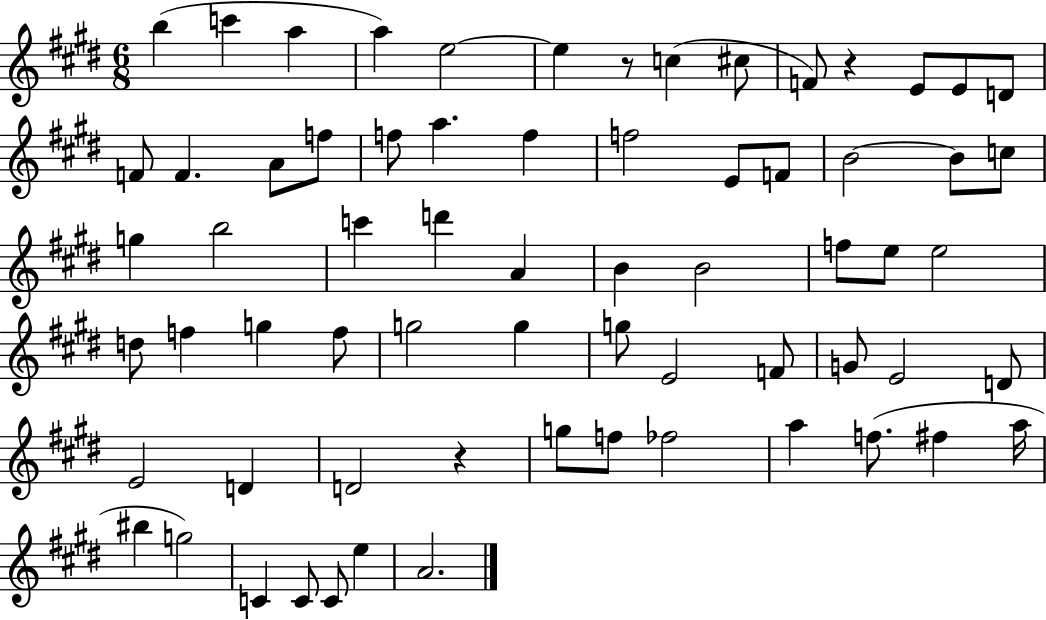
B5/q C6/q A5/q A5/q E5/h E5/q R/e C5/q C#5/e F4/e R/q E4/e E4/e D4/e F4/e F4/q. A4/e F5/e F5/e A5/q. F5/q F5/h E4/e F4/e B4/h B4/e C5/e G5/q B5/h C6/q D6/q A4/q B4/q B4/h F5/e E5/e E5/h D5/e F5/q G5/q F5/e G5/h G5/q G5/e E4/h F4/e G4/e E4/h D4/e E4/h D4/q D4/h R/q G5/e F5/e Fb5/h A5/q F5/e. F#5/q A5/s B#5/q G5/h C4/q C4/e C4/e E5/q A4/h.